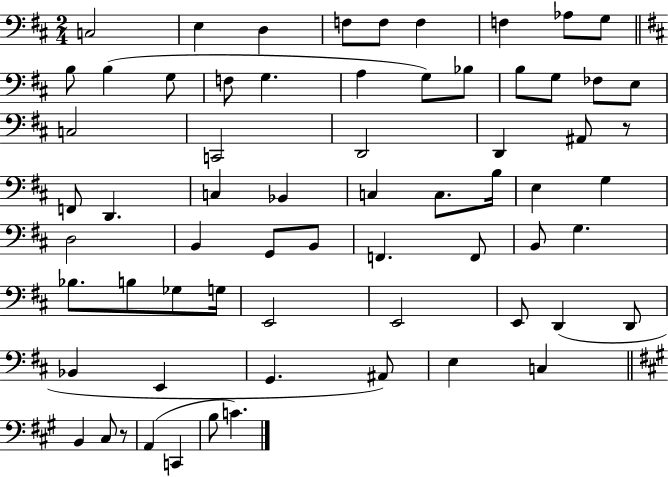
X:1
T:
M:2/4
L:1/8
K:D clef=bass
=C,4 | E,2 D,2 | =F, =F, =F,2 | =F,2 _A, G, ||
K:D clef=bass
B, (B,2 G, | =F, G,3 | A,2 G,) _B, | B, G, _F, E, |
=C,4 | =C,,4 | D,,4 | D,,2 ^A,, z |
=F,, D,,3 | =C,2 _B,,2 | =C,2 =C,3/2 B,/2 | E,2 G,2 |
D,4 | B,,2 G,, B,, | =F,,3 =F,, | B,, G,3 |
_B,3/2 =B, _G, =G,/2 | E,,4 | E,,4 | E,, (D,,2 D,, |
_B,,2 E,,2 | G,,3 ^A,,) | E,2 =C,2 ||
K:A clef=bass
B,,2 C, z | (A,,2 =C,,2 | B, =C3) |]